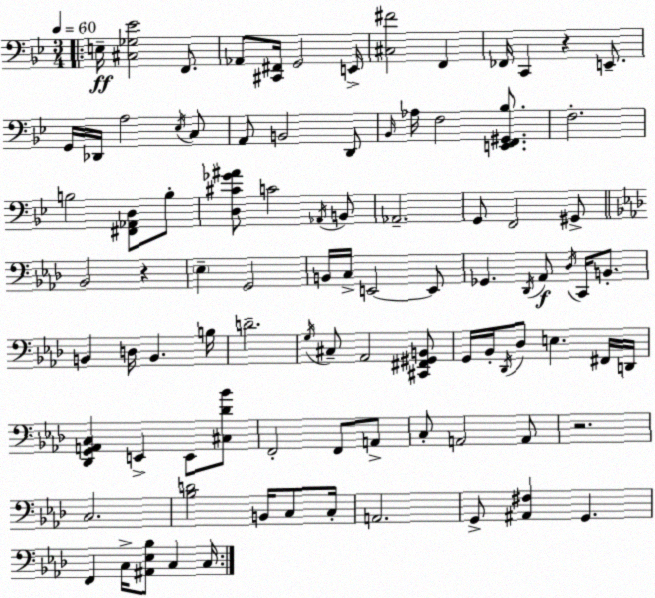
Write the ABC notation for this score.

X:1
T:
M:3/4
L:1/8
Q:1/4=60
K:Gm clef=bass
|: !ff!!tenuto!=E,/2 [^C,_G,_E]4 F,,3/2 | _A,, [^C,,^F,,]/2 G,,4 !accent!=E,,/2 | [^C,^F]4 =F,,2 | _F,,/2 C,,2 z2 !tenuto!=E,,3/2 |
G,,/2 _D,,/2 A,4 {/E,/2} C, | A,, =B,,4 D,, | {B,,/2} _A,/2 F,4 [=E,,F,,^G,,B,]3/2 | .F,6 |
=B,4 [^F,,_A,,D,] .=B, | [D,^C_G^A] =C4 {/_A,,/2} =B,, | !tenuto!_A,,6 | G,, F,,4 !accent!^G,, ||
K:Fm clef=bass
B,,4 z2 | !tenuto!E,2 G,,4 | =B,,/2 !accent!C,/2 =E,,4- =E,, | _G,,3 {/D,,/2} !f!A,, {/D,/2} C,,/2 .=B,,3/2 |
=B,,2 =D,/2 =B,,3 =B,/2 | !tenuto!=D6 | {/G,/2} !tenuto!^C, A,,4 [^C,,^F,,^G,,=B,,] | G,,/2 .B,,/2 {/D,,/2} D, =E,3 ^F,,/2 =D,,/2 |
[D,,G,,=A,,C,]2 !accent!=E,,2 =E,, [^C,DB] | .F,,4 F,, !accent!=A,, | .C, =A,,4 =A,, | z6 |
C,6 | [B,=D]4 =B,,/2 C, .C,/2 | =A,,6 | !accent!G,, [^A,,^F,]2 G,,3 |
F,,2 !accent!C,/2 [^A,,E,B,] C,2 C,/2 :|